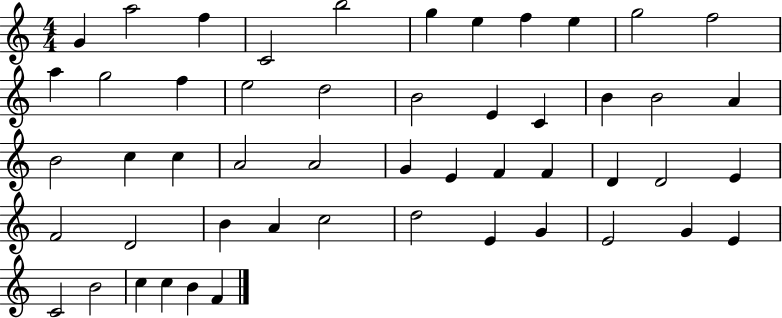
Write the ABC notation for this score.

X:1
T:
M:4/4
L:1/8
K:C
G2 a4 f2 | C4 b4 | g2 e2 f2 e2 | g4 f4 |
a2 g4 f2 | e4 d4 | B4 E2 C2 | B2 B4 A2 |
B4 c2 c2 | A4 A4 | G2 E2 F2 F2 | D2 D4 E2 |
F4 D4 | B2 A2 c4 | d4 E2 G2 | E4 G2 E2 |
C4 B4 | c2 c2 B2 F2 |]